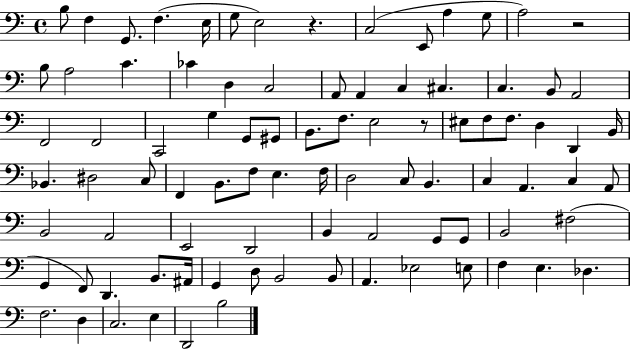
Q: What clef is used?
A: bass